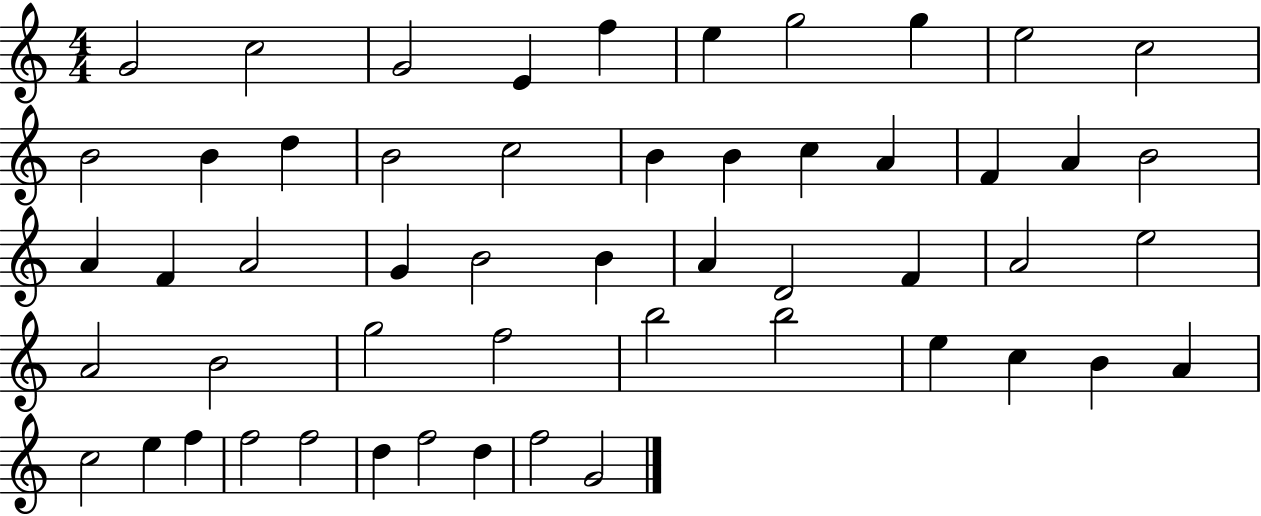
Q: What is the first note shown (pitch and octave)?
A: G4